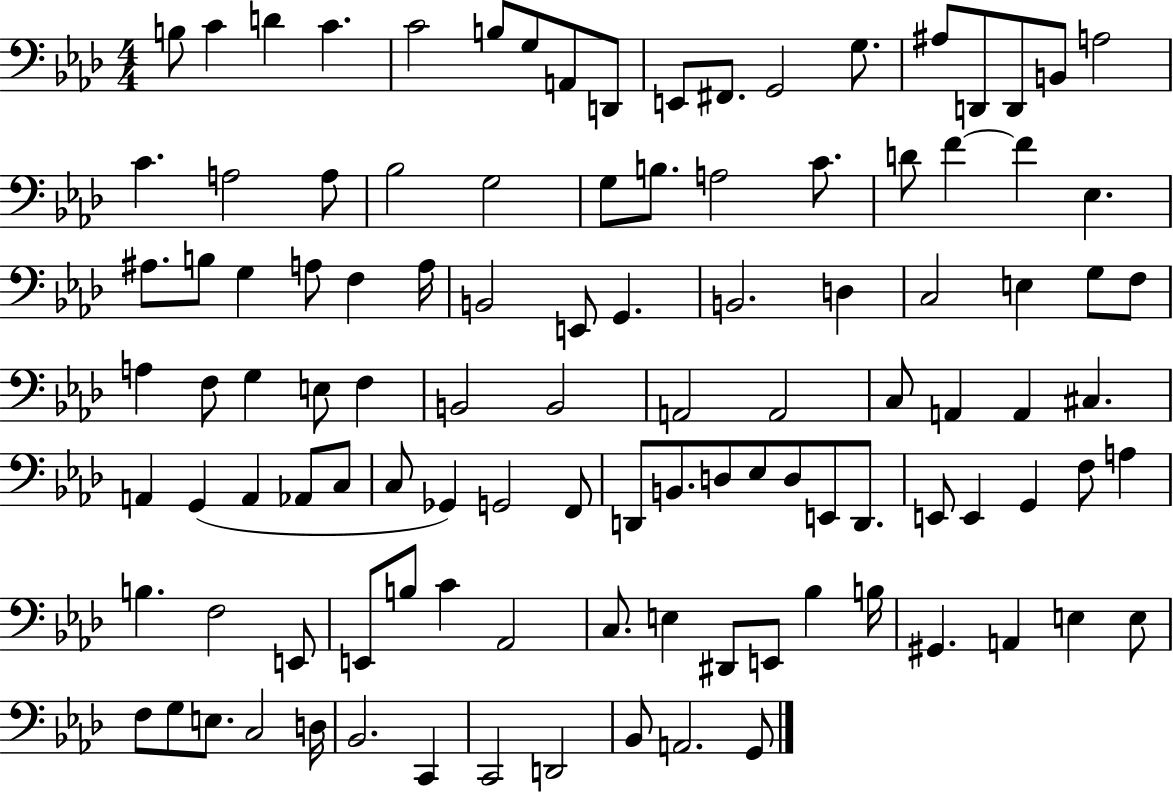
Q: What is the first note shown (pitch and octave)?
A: B3